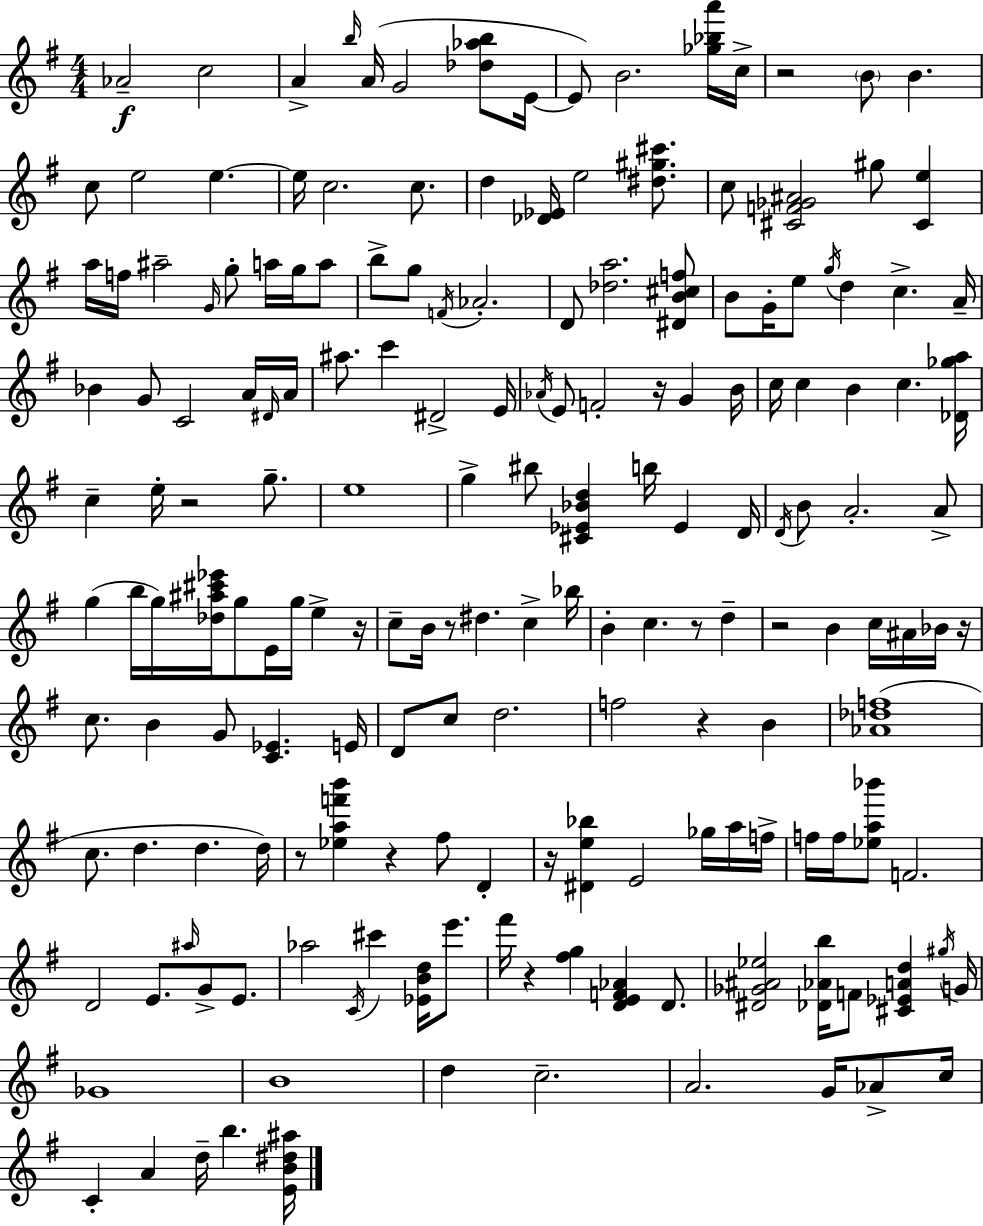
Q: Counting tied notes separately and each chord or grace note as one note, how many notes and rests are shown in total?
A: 177